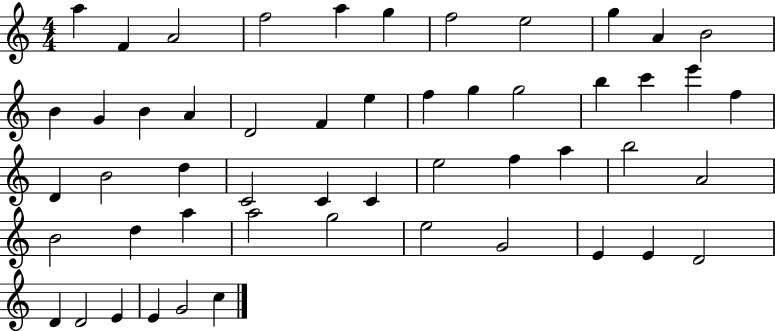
{
  \clef treble
  \numericTimeSignature
  \time 4/4
  \key c \major
  a''4 f'4 a'2 | f''2 a''4 g''4 | f''2 e''2 | g''4 a'4 b'2 | \break b'4 g'4 b'4 a'4 | d'2 f'4 e''4 | f''4 g''4 g''2 | b''4 c'''4 e'''4 f''4 | \break d'4 b'2 d''4 | c'2 c'4 c'4 | e''2 f''4 a''4 | b''2 a'2 | \break b'2 d''4 a''4 | a''2 g''2 | e''2 g'2 | e'4 e'4 d'2 | \break d'4 d'2 e'4 | e'4 g'2 c''4 | \bar "|."
}